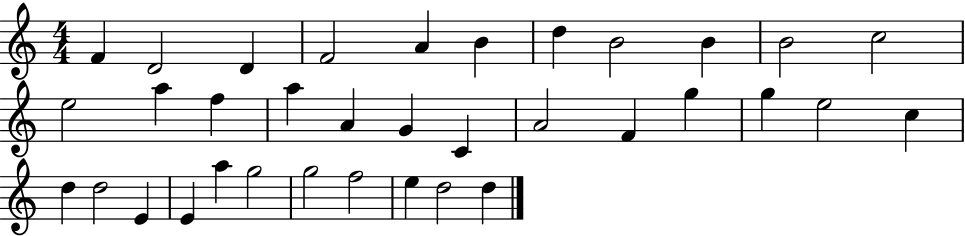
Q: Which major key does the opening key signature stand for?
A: C major